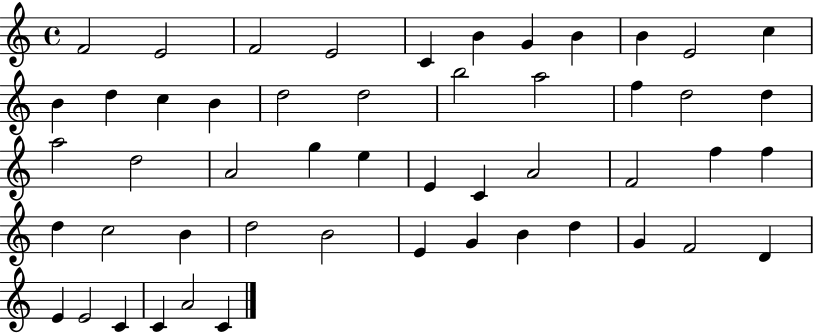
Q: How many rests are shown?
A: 0